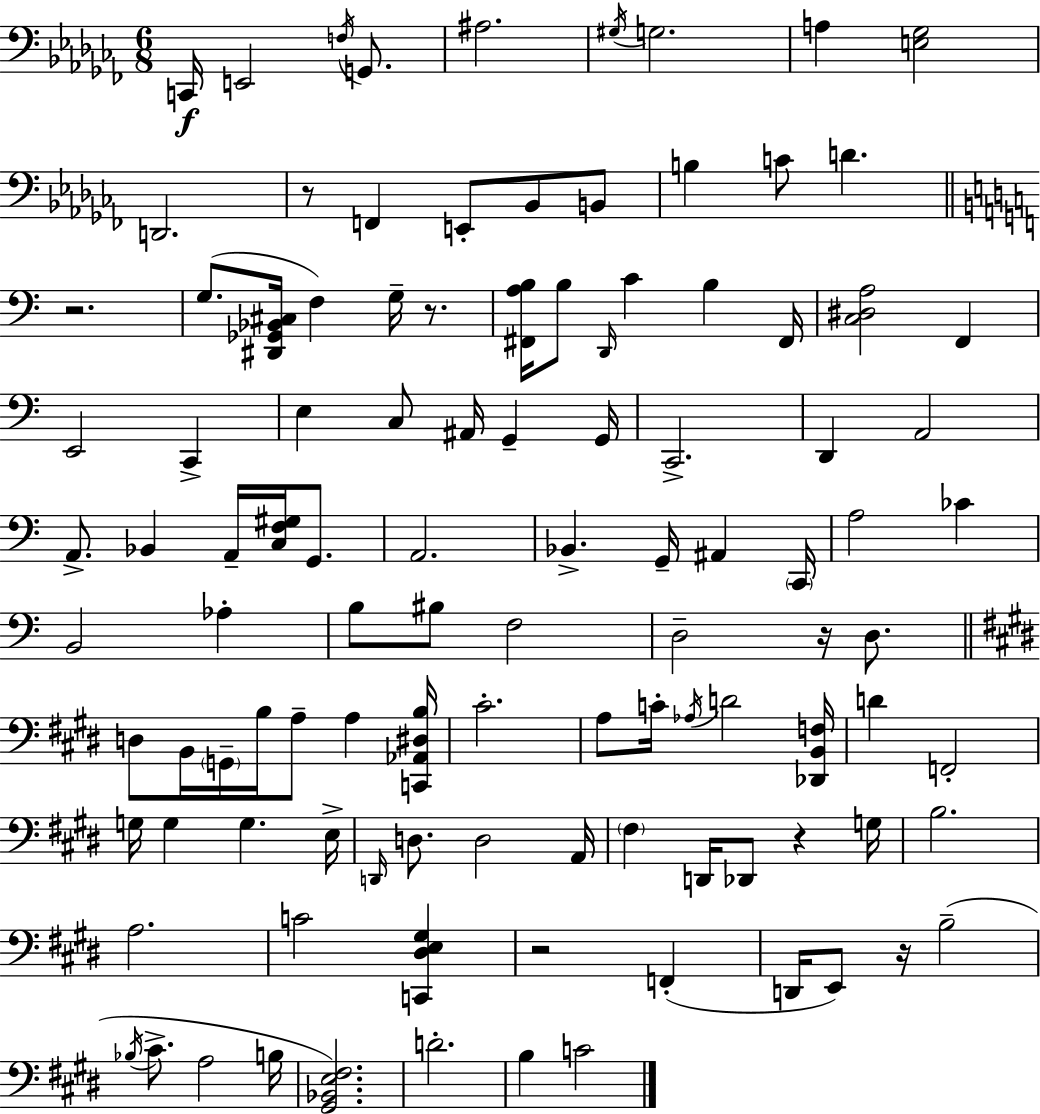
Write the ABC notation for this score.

X:1
T:
M:6/8
L:1/8
K:Abm clef=bass
!f!=C,,/2 =E,,4 {/=F,/2} =G,,3/2 | ^A,6 | {/^G,/2} =G,6 | =A,2 [=E,G,]4 |
=D,,6 | z =F,,2 .=E,, B,, =B,, | =B,2 =C =D3 ||
K:C clef=bass
z6 | (G,3/2 [^D,,_G,,_B,,^C,]/2 F,2) !tenuto!=G,/2 z3/2 | [^F,,A,B,]/2 B, {D,,/2} C2 B,2 ^F,,/2 | [C,^D,A,]4 F,,2 |
E,,4 !accent!C,,2 | E,2 C, ^A,,/2 !tenuto!G,,2 G,,/2 | !accent!C,,6 | D,,2 A,,4 |
!accent!A,,3/2 _B,,2 !tenuto!A,,/2 [C,F,^G,]/2 =G,,3/2 | A,,6 | !accent!_B,,3 !tenuto!G,,/2 ^A,,2 C,,/2 | A,4 _C2 |
B,,4 ._A,2 | B, ^B, F,4 | !tenuto!D,4 z/2 D,3/2 ||
K:E clef=bass
=D, B,,/2 !tenuto!=G,,/2 B,/2 !tenuto!A, A,2 [=C,,_A,,^D,B,]/2 | .C6 | A, .=C/2 {/_A,/2} =D4 [_D,,B,,=F,]/2 | =D2 .=F,,4 |
=G,/2 =G,2 =G,3 !accent!E,/2 | {=D,,/2} =D,3/2 =D,4 A,,/2 | F,2 =D,,/2 _D,, z2 =G,/2 | B,6 |
A,6 | =C4 [=C,,D,E,G,]2 | z4 (.=F,,2 | =D,,/2 E,,) z/2 (!tenuto!B,4 |
{/_B,/2} !accent!C3/2 A,4 =B,/2 | [G,,_B,,E,F,]6) | .=D6 | B,2 =C4 |]